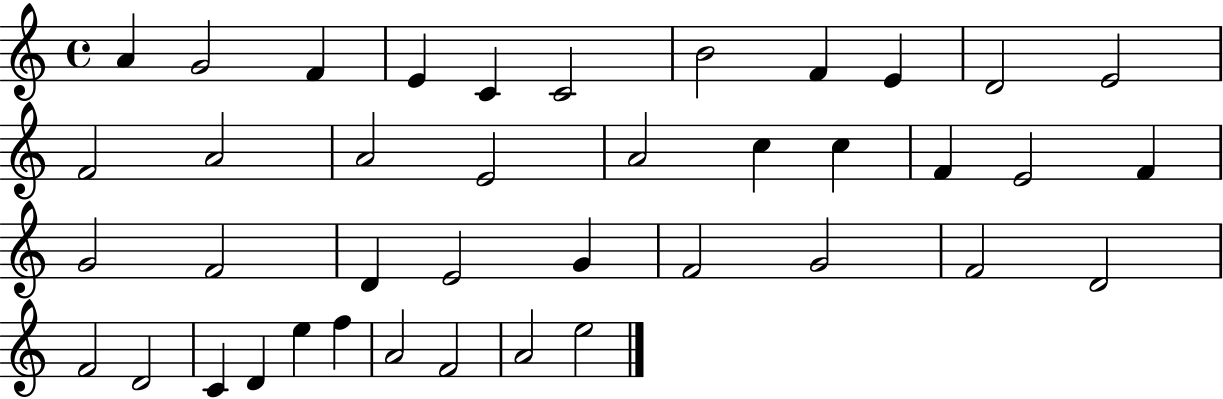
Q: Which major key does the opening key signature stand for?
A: C major